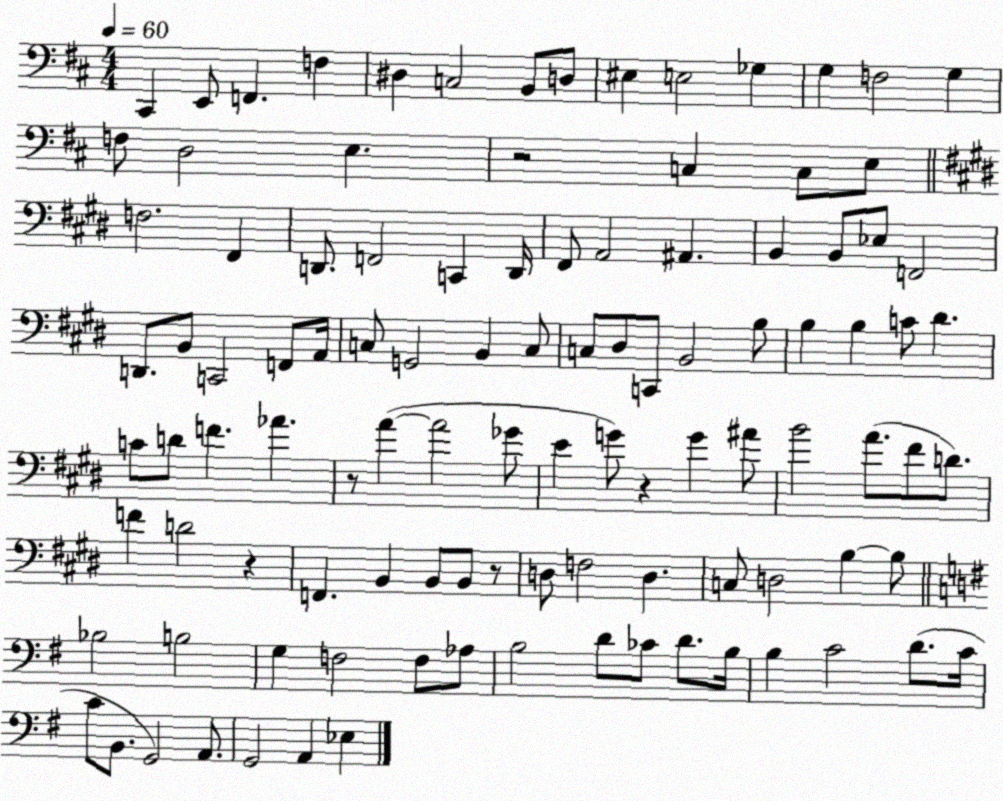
X:1
T:
M:4/4
L:1/8
Q:1/4=60
K:D clef=bass
C,,2 E,, =F,,3 =F,2 | ^D,2 =C,4 B,, =D, | ^E,2 =E,4 _G,2 | G,2 =F,4 G,2 |
=F, D,4 E,3 | z4 =C,2 =C, E, ||
K:E clef=bass
=F,6 ^F,,2 | =D,,3/2 =F,,4 =C,,2 =D,,/2 | F,, A,,4 ^A,,3 | B,,2 B,, _E, =F,,4 |
=D,,3/2 B,, =C,,4 =F,, A,,/2 | =C, =G,,4 B,,2 =C, | =C, D, =C,, B,,4 B, | B,2 B,2 =C D3 |
=C =D =F3 _A3 | z (A2- A4 _G | E2 =G) z2 =G2 ^A | B4 (A3/2 F =D3/2) |
=F2 =D4 z2 | =F,,3 B,,2 B,, B,, z | =D, =F,4 =D,3 | =C, =D,4 B,2- B, ||
K:G clef=bass
_B,4 =B,4 | G,2 =F,4 =F, _A, | B,4 D _C D3/2 B,/2 | B,2 C4 (D3/2 C/2 |
C B,,3/2 G,,4) A,,3/2 | G,,4 A,,2 _E,2 |]